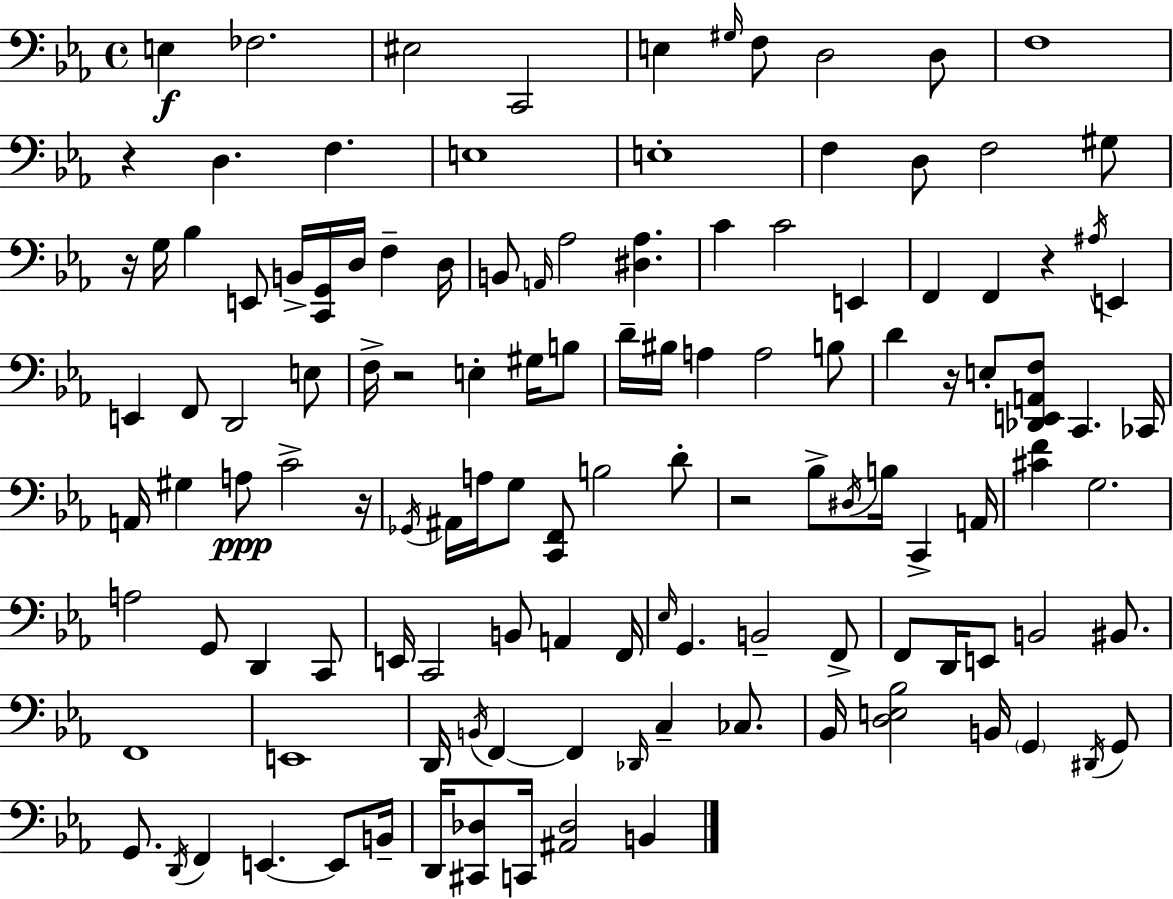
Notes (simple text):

E3/q Fb3/h. E#3/h C2/h E3/q {G#3/s} F3/e D3/h D3/e F3/w R/q D3/q. F3/q. E3/w E3/w F3/q D3/e F3/h G#3/e R/s G3/s Bb3/q E2/e B2/s [C2,G2]/s D3/s F3/q D3/s B2/e {A2/s} Ab3/h [D#3,Ab3]/q. C4/q C4/h E2/q F2/q F2/q R/q {A#3/s} E2/q E2/q F2/e D2/h E3/e F3/s R/h E3/q G#3/s B3/e D4/s B#3/s A3/q A3/h B3/e D4/q R/s E3/e [Db2,E2,A2,F3]/e C2/q. Cb2/s A2/s G#3/q A3/e C4/h R/s {Gb2/s} A#2/s A3/s G3/e [C2,F2]/e B3/h D4/e R/h Bb3/e {D#3/s} B3/s C2/q A2/s [C#4,F4]/q G3/h. A3/h G2/e D2/q C2/e E2/s C2/h B2/e A2/q F2/s {Eb3/s} G2/q. B2/h F2/e F2/e D2/s E2/e B2/h B#2/e. F2/w E2/w D2/s {B2/s} F2/q F2/q {Db2/s} C3/q Cb3/e. Bb2/s [D3,E3,Bb3]/h B2/s G2/q {D#2/s} G2/e G2/e. {D2/s} F2/q E2/q. E2/e B2/s D2/s [C#2,Db3]/e C2/s [A#2,Db3]/h B2/q